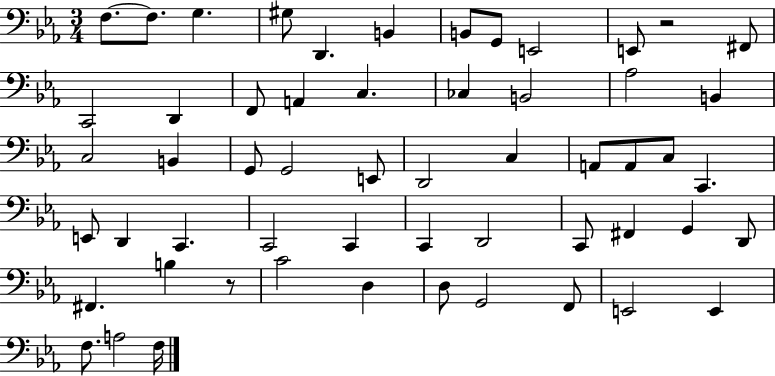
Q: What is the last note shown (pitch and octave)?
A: F3